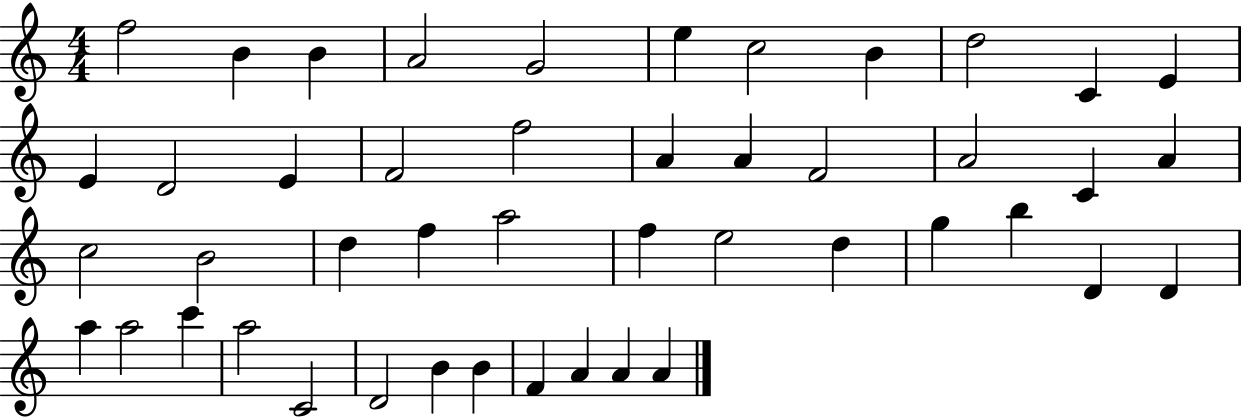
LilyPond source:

{
  \clef treble
  \numericTimeSignature
  \time 4/4
  \key c \major
  f''2 b'4 b'4 | a'2 g'2 | e''4 c''2 b'4 | d''2 c'4 e'4 | \break e'4 d'2 e'4 | f'2 f''2 | a'4 a'4 f'2 | a'2 c'4 a'4 | \break c''2 b'2 | d''4 f''4 a''2 | f''4 e''2 d''4 | g''4 b''4 d'4 d'4 | \break a''4 a''2 c'''4 | a''2 c'2 | d'2 b'4 b'4 | f'4 a'4 a'4 a'4 | \break \bar "|."
}